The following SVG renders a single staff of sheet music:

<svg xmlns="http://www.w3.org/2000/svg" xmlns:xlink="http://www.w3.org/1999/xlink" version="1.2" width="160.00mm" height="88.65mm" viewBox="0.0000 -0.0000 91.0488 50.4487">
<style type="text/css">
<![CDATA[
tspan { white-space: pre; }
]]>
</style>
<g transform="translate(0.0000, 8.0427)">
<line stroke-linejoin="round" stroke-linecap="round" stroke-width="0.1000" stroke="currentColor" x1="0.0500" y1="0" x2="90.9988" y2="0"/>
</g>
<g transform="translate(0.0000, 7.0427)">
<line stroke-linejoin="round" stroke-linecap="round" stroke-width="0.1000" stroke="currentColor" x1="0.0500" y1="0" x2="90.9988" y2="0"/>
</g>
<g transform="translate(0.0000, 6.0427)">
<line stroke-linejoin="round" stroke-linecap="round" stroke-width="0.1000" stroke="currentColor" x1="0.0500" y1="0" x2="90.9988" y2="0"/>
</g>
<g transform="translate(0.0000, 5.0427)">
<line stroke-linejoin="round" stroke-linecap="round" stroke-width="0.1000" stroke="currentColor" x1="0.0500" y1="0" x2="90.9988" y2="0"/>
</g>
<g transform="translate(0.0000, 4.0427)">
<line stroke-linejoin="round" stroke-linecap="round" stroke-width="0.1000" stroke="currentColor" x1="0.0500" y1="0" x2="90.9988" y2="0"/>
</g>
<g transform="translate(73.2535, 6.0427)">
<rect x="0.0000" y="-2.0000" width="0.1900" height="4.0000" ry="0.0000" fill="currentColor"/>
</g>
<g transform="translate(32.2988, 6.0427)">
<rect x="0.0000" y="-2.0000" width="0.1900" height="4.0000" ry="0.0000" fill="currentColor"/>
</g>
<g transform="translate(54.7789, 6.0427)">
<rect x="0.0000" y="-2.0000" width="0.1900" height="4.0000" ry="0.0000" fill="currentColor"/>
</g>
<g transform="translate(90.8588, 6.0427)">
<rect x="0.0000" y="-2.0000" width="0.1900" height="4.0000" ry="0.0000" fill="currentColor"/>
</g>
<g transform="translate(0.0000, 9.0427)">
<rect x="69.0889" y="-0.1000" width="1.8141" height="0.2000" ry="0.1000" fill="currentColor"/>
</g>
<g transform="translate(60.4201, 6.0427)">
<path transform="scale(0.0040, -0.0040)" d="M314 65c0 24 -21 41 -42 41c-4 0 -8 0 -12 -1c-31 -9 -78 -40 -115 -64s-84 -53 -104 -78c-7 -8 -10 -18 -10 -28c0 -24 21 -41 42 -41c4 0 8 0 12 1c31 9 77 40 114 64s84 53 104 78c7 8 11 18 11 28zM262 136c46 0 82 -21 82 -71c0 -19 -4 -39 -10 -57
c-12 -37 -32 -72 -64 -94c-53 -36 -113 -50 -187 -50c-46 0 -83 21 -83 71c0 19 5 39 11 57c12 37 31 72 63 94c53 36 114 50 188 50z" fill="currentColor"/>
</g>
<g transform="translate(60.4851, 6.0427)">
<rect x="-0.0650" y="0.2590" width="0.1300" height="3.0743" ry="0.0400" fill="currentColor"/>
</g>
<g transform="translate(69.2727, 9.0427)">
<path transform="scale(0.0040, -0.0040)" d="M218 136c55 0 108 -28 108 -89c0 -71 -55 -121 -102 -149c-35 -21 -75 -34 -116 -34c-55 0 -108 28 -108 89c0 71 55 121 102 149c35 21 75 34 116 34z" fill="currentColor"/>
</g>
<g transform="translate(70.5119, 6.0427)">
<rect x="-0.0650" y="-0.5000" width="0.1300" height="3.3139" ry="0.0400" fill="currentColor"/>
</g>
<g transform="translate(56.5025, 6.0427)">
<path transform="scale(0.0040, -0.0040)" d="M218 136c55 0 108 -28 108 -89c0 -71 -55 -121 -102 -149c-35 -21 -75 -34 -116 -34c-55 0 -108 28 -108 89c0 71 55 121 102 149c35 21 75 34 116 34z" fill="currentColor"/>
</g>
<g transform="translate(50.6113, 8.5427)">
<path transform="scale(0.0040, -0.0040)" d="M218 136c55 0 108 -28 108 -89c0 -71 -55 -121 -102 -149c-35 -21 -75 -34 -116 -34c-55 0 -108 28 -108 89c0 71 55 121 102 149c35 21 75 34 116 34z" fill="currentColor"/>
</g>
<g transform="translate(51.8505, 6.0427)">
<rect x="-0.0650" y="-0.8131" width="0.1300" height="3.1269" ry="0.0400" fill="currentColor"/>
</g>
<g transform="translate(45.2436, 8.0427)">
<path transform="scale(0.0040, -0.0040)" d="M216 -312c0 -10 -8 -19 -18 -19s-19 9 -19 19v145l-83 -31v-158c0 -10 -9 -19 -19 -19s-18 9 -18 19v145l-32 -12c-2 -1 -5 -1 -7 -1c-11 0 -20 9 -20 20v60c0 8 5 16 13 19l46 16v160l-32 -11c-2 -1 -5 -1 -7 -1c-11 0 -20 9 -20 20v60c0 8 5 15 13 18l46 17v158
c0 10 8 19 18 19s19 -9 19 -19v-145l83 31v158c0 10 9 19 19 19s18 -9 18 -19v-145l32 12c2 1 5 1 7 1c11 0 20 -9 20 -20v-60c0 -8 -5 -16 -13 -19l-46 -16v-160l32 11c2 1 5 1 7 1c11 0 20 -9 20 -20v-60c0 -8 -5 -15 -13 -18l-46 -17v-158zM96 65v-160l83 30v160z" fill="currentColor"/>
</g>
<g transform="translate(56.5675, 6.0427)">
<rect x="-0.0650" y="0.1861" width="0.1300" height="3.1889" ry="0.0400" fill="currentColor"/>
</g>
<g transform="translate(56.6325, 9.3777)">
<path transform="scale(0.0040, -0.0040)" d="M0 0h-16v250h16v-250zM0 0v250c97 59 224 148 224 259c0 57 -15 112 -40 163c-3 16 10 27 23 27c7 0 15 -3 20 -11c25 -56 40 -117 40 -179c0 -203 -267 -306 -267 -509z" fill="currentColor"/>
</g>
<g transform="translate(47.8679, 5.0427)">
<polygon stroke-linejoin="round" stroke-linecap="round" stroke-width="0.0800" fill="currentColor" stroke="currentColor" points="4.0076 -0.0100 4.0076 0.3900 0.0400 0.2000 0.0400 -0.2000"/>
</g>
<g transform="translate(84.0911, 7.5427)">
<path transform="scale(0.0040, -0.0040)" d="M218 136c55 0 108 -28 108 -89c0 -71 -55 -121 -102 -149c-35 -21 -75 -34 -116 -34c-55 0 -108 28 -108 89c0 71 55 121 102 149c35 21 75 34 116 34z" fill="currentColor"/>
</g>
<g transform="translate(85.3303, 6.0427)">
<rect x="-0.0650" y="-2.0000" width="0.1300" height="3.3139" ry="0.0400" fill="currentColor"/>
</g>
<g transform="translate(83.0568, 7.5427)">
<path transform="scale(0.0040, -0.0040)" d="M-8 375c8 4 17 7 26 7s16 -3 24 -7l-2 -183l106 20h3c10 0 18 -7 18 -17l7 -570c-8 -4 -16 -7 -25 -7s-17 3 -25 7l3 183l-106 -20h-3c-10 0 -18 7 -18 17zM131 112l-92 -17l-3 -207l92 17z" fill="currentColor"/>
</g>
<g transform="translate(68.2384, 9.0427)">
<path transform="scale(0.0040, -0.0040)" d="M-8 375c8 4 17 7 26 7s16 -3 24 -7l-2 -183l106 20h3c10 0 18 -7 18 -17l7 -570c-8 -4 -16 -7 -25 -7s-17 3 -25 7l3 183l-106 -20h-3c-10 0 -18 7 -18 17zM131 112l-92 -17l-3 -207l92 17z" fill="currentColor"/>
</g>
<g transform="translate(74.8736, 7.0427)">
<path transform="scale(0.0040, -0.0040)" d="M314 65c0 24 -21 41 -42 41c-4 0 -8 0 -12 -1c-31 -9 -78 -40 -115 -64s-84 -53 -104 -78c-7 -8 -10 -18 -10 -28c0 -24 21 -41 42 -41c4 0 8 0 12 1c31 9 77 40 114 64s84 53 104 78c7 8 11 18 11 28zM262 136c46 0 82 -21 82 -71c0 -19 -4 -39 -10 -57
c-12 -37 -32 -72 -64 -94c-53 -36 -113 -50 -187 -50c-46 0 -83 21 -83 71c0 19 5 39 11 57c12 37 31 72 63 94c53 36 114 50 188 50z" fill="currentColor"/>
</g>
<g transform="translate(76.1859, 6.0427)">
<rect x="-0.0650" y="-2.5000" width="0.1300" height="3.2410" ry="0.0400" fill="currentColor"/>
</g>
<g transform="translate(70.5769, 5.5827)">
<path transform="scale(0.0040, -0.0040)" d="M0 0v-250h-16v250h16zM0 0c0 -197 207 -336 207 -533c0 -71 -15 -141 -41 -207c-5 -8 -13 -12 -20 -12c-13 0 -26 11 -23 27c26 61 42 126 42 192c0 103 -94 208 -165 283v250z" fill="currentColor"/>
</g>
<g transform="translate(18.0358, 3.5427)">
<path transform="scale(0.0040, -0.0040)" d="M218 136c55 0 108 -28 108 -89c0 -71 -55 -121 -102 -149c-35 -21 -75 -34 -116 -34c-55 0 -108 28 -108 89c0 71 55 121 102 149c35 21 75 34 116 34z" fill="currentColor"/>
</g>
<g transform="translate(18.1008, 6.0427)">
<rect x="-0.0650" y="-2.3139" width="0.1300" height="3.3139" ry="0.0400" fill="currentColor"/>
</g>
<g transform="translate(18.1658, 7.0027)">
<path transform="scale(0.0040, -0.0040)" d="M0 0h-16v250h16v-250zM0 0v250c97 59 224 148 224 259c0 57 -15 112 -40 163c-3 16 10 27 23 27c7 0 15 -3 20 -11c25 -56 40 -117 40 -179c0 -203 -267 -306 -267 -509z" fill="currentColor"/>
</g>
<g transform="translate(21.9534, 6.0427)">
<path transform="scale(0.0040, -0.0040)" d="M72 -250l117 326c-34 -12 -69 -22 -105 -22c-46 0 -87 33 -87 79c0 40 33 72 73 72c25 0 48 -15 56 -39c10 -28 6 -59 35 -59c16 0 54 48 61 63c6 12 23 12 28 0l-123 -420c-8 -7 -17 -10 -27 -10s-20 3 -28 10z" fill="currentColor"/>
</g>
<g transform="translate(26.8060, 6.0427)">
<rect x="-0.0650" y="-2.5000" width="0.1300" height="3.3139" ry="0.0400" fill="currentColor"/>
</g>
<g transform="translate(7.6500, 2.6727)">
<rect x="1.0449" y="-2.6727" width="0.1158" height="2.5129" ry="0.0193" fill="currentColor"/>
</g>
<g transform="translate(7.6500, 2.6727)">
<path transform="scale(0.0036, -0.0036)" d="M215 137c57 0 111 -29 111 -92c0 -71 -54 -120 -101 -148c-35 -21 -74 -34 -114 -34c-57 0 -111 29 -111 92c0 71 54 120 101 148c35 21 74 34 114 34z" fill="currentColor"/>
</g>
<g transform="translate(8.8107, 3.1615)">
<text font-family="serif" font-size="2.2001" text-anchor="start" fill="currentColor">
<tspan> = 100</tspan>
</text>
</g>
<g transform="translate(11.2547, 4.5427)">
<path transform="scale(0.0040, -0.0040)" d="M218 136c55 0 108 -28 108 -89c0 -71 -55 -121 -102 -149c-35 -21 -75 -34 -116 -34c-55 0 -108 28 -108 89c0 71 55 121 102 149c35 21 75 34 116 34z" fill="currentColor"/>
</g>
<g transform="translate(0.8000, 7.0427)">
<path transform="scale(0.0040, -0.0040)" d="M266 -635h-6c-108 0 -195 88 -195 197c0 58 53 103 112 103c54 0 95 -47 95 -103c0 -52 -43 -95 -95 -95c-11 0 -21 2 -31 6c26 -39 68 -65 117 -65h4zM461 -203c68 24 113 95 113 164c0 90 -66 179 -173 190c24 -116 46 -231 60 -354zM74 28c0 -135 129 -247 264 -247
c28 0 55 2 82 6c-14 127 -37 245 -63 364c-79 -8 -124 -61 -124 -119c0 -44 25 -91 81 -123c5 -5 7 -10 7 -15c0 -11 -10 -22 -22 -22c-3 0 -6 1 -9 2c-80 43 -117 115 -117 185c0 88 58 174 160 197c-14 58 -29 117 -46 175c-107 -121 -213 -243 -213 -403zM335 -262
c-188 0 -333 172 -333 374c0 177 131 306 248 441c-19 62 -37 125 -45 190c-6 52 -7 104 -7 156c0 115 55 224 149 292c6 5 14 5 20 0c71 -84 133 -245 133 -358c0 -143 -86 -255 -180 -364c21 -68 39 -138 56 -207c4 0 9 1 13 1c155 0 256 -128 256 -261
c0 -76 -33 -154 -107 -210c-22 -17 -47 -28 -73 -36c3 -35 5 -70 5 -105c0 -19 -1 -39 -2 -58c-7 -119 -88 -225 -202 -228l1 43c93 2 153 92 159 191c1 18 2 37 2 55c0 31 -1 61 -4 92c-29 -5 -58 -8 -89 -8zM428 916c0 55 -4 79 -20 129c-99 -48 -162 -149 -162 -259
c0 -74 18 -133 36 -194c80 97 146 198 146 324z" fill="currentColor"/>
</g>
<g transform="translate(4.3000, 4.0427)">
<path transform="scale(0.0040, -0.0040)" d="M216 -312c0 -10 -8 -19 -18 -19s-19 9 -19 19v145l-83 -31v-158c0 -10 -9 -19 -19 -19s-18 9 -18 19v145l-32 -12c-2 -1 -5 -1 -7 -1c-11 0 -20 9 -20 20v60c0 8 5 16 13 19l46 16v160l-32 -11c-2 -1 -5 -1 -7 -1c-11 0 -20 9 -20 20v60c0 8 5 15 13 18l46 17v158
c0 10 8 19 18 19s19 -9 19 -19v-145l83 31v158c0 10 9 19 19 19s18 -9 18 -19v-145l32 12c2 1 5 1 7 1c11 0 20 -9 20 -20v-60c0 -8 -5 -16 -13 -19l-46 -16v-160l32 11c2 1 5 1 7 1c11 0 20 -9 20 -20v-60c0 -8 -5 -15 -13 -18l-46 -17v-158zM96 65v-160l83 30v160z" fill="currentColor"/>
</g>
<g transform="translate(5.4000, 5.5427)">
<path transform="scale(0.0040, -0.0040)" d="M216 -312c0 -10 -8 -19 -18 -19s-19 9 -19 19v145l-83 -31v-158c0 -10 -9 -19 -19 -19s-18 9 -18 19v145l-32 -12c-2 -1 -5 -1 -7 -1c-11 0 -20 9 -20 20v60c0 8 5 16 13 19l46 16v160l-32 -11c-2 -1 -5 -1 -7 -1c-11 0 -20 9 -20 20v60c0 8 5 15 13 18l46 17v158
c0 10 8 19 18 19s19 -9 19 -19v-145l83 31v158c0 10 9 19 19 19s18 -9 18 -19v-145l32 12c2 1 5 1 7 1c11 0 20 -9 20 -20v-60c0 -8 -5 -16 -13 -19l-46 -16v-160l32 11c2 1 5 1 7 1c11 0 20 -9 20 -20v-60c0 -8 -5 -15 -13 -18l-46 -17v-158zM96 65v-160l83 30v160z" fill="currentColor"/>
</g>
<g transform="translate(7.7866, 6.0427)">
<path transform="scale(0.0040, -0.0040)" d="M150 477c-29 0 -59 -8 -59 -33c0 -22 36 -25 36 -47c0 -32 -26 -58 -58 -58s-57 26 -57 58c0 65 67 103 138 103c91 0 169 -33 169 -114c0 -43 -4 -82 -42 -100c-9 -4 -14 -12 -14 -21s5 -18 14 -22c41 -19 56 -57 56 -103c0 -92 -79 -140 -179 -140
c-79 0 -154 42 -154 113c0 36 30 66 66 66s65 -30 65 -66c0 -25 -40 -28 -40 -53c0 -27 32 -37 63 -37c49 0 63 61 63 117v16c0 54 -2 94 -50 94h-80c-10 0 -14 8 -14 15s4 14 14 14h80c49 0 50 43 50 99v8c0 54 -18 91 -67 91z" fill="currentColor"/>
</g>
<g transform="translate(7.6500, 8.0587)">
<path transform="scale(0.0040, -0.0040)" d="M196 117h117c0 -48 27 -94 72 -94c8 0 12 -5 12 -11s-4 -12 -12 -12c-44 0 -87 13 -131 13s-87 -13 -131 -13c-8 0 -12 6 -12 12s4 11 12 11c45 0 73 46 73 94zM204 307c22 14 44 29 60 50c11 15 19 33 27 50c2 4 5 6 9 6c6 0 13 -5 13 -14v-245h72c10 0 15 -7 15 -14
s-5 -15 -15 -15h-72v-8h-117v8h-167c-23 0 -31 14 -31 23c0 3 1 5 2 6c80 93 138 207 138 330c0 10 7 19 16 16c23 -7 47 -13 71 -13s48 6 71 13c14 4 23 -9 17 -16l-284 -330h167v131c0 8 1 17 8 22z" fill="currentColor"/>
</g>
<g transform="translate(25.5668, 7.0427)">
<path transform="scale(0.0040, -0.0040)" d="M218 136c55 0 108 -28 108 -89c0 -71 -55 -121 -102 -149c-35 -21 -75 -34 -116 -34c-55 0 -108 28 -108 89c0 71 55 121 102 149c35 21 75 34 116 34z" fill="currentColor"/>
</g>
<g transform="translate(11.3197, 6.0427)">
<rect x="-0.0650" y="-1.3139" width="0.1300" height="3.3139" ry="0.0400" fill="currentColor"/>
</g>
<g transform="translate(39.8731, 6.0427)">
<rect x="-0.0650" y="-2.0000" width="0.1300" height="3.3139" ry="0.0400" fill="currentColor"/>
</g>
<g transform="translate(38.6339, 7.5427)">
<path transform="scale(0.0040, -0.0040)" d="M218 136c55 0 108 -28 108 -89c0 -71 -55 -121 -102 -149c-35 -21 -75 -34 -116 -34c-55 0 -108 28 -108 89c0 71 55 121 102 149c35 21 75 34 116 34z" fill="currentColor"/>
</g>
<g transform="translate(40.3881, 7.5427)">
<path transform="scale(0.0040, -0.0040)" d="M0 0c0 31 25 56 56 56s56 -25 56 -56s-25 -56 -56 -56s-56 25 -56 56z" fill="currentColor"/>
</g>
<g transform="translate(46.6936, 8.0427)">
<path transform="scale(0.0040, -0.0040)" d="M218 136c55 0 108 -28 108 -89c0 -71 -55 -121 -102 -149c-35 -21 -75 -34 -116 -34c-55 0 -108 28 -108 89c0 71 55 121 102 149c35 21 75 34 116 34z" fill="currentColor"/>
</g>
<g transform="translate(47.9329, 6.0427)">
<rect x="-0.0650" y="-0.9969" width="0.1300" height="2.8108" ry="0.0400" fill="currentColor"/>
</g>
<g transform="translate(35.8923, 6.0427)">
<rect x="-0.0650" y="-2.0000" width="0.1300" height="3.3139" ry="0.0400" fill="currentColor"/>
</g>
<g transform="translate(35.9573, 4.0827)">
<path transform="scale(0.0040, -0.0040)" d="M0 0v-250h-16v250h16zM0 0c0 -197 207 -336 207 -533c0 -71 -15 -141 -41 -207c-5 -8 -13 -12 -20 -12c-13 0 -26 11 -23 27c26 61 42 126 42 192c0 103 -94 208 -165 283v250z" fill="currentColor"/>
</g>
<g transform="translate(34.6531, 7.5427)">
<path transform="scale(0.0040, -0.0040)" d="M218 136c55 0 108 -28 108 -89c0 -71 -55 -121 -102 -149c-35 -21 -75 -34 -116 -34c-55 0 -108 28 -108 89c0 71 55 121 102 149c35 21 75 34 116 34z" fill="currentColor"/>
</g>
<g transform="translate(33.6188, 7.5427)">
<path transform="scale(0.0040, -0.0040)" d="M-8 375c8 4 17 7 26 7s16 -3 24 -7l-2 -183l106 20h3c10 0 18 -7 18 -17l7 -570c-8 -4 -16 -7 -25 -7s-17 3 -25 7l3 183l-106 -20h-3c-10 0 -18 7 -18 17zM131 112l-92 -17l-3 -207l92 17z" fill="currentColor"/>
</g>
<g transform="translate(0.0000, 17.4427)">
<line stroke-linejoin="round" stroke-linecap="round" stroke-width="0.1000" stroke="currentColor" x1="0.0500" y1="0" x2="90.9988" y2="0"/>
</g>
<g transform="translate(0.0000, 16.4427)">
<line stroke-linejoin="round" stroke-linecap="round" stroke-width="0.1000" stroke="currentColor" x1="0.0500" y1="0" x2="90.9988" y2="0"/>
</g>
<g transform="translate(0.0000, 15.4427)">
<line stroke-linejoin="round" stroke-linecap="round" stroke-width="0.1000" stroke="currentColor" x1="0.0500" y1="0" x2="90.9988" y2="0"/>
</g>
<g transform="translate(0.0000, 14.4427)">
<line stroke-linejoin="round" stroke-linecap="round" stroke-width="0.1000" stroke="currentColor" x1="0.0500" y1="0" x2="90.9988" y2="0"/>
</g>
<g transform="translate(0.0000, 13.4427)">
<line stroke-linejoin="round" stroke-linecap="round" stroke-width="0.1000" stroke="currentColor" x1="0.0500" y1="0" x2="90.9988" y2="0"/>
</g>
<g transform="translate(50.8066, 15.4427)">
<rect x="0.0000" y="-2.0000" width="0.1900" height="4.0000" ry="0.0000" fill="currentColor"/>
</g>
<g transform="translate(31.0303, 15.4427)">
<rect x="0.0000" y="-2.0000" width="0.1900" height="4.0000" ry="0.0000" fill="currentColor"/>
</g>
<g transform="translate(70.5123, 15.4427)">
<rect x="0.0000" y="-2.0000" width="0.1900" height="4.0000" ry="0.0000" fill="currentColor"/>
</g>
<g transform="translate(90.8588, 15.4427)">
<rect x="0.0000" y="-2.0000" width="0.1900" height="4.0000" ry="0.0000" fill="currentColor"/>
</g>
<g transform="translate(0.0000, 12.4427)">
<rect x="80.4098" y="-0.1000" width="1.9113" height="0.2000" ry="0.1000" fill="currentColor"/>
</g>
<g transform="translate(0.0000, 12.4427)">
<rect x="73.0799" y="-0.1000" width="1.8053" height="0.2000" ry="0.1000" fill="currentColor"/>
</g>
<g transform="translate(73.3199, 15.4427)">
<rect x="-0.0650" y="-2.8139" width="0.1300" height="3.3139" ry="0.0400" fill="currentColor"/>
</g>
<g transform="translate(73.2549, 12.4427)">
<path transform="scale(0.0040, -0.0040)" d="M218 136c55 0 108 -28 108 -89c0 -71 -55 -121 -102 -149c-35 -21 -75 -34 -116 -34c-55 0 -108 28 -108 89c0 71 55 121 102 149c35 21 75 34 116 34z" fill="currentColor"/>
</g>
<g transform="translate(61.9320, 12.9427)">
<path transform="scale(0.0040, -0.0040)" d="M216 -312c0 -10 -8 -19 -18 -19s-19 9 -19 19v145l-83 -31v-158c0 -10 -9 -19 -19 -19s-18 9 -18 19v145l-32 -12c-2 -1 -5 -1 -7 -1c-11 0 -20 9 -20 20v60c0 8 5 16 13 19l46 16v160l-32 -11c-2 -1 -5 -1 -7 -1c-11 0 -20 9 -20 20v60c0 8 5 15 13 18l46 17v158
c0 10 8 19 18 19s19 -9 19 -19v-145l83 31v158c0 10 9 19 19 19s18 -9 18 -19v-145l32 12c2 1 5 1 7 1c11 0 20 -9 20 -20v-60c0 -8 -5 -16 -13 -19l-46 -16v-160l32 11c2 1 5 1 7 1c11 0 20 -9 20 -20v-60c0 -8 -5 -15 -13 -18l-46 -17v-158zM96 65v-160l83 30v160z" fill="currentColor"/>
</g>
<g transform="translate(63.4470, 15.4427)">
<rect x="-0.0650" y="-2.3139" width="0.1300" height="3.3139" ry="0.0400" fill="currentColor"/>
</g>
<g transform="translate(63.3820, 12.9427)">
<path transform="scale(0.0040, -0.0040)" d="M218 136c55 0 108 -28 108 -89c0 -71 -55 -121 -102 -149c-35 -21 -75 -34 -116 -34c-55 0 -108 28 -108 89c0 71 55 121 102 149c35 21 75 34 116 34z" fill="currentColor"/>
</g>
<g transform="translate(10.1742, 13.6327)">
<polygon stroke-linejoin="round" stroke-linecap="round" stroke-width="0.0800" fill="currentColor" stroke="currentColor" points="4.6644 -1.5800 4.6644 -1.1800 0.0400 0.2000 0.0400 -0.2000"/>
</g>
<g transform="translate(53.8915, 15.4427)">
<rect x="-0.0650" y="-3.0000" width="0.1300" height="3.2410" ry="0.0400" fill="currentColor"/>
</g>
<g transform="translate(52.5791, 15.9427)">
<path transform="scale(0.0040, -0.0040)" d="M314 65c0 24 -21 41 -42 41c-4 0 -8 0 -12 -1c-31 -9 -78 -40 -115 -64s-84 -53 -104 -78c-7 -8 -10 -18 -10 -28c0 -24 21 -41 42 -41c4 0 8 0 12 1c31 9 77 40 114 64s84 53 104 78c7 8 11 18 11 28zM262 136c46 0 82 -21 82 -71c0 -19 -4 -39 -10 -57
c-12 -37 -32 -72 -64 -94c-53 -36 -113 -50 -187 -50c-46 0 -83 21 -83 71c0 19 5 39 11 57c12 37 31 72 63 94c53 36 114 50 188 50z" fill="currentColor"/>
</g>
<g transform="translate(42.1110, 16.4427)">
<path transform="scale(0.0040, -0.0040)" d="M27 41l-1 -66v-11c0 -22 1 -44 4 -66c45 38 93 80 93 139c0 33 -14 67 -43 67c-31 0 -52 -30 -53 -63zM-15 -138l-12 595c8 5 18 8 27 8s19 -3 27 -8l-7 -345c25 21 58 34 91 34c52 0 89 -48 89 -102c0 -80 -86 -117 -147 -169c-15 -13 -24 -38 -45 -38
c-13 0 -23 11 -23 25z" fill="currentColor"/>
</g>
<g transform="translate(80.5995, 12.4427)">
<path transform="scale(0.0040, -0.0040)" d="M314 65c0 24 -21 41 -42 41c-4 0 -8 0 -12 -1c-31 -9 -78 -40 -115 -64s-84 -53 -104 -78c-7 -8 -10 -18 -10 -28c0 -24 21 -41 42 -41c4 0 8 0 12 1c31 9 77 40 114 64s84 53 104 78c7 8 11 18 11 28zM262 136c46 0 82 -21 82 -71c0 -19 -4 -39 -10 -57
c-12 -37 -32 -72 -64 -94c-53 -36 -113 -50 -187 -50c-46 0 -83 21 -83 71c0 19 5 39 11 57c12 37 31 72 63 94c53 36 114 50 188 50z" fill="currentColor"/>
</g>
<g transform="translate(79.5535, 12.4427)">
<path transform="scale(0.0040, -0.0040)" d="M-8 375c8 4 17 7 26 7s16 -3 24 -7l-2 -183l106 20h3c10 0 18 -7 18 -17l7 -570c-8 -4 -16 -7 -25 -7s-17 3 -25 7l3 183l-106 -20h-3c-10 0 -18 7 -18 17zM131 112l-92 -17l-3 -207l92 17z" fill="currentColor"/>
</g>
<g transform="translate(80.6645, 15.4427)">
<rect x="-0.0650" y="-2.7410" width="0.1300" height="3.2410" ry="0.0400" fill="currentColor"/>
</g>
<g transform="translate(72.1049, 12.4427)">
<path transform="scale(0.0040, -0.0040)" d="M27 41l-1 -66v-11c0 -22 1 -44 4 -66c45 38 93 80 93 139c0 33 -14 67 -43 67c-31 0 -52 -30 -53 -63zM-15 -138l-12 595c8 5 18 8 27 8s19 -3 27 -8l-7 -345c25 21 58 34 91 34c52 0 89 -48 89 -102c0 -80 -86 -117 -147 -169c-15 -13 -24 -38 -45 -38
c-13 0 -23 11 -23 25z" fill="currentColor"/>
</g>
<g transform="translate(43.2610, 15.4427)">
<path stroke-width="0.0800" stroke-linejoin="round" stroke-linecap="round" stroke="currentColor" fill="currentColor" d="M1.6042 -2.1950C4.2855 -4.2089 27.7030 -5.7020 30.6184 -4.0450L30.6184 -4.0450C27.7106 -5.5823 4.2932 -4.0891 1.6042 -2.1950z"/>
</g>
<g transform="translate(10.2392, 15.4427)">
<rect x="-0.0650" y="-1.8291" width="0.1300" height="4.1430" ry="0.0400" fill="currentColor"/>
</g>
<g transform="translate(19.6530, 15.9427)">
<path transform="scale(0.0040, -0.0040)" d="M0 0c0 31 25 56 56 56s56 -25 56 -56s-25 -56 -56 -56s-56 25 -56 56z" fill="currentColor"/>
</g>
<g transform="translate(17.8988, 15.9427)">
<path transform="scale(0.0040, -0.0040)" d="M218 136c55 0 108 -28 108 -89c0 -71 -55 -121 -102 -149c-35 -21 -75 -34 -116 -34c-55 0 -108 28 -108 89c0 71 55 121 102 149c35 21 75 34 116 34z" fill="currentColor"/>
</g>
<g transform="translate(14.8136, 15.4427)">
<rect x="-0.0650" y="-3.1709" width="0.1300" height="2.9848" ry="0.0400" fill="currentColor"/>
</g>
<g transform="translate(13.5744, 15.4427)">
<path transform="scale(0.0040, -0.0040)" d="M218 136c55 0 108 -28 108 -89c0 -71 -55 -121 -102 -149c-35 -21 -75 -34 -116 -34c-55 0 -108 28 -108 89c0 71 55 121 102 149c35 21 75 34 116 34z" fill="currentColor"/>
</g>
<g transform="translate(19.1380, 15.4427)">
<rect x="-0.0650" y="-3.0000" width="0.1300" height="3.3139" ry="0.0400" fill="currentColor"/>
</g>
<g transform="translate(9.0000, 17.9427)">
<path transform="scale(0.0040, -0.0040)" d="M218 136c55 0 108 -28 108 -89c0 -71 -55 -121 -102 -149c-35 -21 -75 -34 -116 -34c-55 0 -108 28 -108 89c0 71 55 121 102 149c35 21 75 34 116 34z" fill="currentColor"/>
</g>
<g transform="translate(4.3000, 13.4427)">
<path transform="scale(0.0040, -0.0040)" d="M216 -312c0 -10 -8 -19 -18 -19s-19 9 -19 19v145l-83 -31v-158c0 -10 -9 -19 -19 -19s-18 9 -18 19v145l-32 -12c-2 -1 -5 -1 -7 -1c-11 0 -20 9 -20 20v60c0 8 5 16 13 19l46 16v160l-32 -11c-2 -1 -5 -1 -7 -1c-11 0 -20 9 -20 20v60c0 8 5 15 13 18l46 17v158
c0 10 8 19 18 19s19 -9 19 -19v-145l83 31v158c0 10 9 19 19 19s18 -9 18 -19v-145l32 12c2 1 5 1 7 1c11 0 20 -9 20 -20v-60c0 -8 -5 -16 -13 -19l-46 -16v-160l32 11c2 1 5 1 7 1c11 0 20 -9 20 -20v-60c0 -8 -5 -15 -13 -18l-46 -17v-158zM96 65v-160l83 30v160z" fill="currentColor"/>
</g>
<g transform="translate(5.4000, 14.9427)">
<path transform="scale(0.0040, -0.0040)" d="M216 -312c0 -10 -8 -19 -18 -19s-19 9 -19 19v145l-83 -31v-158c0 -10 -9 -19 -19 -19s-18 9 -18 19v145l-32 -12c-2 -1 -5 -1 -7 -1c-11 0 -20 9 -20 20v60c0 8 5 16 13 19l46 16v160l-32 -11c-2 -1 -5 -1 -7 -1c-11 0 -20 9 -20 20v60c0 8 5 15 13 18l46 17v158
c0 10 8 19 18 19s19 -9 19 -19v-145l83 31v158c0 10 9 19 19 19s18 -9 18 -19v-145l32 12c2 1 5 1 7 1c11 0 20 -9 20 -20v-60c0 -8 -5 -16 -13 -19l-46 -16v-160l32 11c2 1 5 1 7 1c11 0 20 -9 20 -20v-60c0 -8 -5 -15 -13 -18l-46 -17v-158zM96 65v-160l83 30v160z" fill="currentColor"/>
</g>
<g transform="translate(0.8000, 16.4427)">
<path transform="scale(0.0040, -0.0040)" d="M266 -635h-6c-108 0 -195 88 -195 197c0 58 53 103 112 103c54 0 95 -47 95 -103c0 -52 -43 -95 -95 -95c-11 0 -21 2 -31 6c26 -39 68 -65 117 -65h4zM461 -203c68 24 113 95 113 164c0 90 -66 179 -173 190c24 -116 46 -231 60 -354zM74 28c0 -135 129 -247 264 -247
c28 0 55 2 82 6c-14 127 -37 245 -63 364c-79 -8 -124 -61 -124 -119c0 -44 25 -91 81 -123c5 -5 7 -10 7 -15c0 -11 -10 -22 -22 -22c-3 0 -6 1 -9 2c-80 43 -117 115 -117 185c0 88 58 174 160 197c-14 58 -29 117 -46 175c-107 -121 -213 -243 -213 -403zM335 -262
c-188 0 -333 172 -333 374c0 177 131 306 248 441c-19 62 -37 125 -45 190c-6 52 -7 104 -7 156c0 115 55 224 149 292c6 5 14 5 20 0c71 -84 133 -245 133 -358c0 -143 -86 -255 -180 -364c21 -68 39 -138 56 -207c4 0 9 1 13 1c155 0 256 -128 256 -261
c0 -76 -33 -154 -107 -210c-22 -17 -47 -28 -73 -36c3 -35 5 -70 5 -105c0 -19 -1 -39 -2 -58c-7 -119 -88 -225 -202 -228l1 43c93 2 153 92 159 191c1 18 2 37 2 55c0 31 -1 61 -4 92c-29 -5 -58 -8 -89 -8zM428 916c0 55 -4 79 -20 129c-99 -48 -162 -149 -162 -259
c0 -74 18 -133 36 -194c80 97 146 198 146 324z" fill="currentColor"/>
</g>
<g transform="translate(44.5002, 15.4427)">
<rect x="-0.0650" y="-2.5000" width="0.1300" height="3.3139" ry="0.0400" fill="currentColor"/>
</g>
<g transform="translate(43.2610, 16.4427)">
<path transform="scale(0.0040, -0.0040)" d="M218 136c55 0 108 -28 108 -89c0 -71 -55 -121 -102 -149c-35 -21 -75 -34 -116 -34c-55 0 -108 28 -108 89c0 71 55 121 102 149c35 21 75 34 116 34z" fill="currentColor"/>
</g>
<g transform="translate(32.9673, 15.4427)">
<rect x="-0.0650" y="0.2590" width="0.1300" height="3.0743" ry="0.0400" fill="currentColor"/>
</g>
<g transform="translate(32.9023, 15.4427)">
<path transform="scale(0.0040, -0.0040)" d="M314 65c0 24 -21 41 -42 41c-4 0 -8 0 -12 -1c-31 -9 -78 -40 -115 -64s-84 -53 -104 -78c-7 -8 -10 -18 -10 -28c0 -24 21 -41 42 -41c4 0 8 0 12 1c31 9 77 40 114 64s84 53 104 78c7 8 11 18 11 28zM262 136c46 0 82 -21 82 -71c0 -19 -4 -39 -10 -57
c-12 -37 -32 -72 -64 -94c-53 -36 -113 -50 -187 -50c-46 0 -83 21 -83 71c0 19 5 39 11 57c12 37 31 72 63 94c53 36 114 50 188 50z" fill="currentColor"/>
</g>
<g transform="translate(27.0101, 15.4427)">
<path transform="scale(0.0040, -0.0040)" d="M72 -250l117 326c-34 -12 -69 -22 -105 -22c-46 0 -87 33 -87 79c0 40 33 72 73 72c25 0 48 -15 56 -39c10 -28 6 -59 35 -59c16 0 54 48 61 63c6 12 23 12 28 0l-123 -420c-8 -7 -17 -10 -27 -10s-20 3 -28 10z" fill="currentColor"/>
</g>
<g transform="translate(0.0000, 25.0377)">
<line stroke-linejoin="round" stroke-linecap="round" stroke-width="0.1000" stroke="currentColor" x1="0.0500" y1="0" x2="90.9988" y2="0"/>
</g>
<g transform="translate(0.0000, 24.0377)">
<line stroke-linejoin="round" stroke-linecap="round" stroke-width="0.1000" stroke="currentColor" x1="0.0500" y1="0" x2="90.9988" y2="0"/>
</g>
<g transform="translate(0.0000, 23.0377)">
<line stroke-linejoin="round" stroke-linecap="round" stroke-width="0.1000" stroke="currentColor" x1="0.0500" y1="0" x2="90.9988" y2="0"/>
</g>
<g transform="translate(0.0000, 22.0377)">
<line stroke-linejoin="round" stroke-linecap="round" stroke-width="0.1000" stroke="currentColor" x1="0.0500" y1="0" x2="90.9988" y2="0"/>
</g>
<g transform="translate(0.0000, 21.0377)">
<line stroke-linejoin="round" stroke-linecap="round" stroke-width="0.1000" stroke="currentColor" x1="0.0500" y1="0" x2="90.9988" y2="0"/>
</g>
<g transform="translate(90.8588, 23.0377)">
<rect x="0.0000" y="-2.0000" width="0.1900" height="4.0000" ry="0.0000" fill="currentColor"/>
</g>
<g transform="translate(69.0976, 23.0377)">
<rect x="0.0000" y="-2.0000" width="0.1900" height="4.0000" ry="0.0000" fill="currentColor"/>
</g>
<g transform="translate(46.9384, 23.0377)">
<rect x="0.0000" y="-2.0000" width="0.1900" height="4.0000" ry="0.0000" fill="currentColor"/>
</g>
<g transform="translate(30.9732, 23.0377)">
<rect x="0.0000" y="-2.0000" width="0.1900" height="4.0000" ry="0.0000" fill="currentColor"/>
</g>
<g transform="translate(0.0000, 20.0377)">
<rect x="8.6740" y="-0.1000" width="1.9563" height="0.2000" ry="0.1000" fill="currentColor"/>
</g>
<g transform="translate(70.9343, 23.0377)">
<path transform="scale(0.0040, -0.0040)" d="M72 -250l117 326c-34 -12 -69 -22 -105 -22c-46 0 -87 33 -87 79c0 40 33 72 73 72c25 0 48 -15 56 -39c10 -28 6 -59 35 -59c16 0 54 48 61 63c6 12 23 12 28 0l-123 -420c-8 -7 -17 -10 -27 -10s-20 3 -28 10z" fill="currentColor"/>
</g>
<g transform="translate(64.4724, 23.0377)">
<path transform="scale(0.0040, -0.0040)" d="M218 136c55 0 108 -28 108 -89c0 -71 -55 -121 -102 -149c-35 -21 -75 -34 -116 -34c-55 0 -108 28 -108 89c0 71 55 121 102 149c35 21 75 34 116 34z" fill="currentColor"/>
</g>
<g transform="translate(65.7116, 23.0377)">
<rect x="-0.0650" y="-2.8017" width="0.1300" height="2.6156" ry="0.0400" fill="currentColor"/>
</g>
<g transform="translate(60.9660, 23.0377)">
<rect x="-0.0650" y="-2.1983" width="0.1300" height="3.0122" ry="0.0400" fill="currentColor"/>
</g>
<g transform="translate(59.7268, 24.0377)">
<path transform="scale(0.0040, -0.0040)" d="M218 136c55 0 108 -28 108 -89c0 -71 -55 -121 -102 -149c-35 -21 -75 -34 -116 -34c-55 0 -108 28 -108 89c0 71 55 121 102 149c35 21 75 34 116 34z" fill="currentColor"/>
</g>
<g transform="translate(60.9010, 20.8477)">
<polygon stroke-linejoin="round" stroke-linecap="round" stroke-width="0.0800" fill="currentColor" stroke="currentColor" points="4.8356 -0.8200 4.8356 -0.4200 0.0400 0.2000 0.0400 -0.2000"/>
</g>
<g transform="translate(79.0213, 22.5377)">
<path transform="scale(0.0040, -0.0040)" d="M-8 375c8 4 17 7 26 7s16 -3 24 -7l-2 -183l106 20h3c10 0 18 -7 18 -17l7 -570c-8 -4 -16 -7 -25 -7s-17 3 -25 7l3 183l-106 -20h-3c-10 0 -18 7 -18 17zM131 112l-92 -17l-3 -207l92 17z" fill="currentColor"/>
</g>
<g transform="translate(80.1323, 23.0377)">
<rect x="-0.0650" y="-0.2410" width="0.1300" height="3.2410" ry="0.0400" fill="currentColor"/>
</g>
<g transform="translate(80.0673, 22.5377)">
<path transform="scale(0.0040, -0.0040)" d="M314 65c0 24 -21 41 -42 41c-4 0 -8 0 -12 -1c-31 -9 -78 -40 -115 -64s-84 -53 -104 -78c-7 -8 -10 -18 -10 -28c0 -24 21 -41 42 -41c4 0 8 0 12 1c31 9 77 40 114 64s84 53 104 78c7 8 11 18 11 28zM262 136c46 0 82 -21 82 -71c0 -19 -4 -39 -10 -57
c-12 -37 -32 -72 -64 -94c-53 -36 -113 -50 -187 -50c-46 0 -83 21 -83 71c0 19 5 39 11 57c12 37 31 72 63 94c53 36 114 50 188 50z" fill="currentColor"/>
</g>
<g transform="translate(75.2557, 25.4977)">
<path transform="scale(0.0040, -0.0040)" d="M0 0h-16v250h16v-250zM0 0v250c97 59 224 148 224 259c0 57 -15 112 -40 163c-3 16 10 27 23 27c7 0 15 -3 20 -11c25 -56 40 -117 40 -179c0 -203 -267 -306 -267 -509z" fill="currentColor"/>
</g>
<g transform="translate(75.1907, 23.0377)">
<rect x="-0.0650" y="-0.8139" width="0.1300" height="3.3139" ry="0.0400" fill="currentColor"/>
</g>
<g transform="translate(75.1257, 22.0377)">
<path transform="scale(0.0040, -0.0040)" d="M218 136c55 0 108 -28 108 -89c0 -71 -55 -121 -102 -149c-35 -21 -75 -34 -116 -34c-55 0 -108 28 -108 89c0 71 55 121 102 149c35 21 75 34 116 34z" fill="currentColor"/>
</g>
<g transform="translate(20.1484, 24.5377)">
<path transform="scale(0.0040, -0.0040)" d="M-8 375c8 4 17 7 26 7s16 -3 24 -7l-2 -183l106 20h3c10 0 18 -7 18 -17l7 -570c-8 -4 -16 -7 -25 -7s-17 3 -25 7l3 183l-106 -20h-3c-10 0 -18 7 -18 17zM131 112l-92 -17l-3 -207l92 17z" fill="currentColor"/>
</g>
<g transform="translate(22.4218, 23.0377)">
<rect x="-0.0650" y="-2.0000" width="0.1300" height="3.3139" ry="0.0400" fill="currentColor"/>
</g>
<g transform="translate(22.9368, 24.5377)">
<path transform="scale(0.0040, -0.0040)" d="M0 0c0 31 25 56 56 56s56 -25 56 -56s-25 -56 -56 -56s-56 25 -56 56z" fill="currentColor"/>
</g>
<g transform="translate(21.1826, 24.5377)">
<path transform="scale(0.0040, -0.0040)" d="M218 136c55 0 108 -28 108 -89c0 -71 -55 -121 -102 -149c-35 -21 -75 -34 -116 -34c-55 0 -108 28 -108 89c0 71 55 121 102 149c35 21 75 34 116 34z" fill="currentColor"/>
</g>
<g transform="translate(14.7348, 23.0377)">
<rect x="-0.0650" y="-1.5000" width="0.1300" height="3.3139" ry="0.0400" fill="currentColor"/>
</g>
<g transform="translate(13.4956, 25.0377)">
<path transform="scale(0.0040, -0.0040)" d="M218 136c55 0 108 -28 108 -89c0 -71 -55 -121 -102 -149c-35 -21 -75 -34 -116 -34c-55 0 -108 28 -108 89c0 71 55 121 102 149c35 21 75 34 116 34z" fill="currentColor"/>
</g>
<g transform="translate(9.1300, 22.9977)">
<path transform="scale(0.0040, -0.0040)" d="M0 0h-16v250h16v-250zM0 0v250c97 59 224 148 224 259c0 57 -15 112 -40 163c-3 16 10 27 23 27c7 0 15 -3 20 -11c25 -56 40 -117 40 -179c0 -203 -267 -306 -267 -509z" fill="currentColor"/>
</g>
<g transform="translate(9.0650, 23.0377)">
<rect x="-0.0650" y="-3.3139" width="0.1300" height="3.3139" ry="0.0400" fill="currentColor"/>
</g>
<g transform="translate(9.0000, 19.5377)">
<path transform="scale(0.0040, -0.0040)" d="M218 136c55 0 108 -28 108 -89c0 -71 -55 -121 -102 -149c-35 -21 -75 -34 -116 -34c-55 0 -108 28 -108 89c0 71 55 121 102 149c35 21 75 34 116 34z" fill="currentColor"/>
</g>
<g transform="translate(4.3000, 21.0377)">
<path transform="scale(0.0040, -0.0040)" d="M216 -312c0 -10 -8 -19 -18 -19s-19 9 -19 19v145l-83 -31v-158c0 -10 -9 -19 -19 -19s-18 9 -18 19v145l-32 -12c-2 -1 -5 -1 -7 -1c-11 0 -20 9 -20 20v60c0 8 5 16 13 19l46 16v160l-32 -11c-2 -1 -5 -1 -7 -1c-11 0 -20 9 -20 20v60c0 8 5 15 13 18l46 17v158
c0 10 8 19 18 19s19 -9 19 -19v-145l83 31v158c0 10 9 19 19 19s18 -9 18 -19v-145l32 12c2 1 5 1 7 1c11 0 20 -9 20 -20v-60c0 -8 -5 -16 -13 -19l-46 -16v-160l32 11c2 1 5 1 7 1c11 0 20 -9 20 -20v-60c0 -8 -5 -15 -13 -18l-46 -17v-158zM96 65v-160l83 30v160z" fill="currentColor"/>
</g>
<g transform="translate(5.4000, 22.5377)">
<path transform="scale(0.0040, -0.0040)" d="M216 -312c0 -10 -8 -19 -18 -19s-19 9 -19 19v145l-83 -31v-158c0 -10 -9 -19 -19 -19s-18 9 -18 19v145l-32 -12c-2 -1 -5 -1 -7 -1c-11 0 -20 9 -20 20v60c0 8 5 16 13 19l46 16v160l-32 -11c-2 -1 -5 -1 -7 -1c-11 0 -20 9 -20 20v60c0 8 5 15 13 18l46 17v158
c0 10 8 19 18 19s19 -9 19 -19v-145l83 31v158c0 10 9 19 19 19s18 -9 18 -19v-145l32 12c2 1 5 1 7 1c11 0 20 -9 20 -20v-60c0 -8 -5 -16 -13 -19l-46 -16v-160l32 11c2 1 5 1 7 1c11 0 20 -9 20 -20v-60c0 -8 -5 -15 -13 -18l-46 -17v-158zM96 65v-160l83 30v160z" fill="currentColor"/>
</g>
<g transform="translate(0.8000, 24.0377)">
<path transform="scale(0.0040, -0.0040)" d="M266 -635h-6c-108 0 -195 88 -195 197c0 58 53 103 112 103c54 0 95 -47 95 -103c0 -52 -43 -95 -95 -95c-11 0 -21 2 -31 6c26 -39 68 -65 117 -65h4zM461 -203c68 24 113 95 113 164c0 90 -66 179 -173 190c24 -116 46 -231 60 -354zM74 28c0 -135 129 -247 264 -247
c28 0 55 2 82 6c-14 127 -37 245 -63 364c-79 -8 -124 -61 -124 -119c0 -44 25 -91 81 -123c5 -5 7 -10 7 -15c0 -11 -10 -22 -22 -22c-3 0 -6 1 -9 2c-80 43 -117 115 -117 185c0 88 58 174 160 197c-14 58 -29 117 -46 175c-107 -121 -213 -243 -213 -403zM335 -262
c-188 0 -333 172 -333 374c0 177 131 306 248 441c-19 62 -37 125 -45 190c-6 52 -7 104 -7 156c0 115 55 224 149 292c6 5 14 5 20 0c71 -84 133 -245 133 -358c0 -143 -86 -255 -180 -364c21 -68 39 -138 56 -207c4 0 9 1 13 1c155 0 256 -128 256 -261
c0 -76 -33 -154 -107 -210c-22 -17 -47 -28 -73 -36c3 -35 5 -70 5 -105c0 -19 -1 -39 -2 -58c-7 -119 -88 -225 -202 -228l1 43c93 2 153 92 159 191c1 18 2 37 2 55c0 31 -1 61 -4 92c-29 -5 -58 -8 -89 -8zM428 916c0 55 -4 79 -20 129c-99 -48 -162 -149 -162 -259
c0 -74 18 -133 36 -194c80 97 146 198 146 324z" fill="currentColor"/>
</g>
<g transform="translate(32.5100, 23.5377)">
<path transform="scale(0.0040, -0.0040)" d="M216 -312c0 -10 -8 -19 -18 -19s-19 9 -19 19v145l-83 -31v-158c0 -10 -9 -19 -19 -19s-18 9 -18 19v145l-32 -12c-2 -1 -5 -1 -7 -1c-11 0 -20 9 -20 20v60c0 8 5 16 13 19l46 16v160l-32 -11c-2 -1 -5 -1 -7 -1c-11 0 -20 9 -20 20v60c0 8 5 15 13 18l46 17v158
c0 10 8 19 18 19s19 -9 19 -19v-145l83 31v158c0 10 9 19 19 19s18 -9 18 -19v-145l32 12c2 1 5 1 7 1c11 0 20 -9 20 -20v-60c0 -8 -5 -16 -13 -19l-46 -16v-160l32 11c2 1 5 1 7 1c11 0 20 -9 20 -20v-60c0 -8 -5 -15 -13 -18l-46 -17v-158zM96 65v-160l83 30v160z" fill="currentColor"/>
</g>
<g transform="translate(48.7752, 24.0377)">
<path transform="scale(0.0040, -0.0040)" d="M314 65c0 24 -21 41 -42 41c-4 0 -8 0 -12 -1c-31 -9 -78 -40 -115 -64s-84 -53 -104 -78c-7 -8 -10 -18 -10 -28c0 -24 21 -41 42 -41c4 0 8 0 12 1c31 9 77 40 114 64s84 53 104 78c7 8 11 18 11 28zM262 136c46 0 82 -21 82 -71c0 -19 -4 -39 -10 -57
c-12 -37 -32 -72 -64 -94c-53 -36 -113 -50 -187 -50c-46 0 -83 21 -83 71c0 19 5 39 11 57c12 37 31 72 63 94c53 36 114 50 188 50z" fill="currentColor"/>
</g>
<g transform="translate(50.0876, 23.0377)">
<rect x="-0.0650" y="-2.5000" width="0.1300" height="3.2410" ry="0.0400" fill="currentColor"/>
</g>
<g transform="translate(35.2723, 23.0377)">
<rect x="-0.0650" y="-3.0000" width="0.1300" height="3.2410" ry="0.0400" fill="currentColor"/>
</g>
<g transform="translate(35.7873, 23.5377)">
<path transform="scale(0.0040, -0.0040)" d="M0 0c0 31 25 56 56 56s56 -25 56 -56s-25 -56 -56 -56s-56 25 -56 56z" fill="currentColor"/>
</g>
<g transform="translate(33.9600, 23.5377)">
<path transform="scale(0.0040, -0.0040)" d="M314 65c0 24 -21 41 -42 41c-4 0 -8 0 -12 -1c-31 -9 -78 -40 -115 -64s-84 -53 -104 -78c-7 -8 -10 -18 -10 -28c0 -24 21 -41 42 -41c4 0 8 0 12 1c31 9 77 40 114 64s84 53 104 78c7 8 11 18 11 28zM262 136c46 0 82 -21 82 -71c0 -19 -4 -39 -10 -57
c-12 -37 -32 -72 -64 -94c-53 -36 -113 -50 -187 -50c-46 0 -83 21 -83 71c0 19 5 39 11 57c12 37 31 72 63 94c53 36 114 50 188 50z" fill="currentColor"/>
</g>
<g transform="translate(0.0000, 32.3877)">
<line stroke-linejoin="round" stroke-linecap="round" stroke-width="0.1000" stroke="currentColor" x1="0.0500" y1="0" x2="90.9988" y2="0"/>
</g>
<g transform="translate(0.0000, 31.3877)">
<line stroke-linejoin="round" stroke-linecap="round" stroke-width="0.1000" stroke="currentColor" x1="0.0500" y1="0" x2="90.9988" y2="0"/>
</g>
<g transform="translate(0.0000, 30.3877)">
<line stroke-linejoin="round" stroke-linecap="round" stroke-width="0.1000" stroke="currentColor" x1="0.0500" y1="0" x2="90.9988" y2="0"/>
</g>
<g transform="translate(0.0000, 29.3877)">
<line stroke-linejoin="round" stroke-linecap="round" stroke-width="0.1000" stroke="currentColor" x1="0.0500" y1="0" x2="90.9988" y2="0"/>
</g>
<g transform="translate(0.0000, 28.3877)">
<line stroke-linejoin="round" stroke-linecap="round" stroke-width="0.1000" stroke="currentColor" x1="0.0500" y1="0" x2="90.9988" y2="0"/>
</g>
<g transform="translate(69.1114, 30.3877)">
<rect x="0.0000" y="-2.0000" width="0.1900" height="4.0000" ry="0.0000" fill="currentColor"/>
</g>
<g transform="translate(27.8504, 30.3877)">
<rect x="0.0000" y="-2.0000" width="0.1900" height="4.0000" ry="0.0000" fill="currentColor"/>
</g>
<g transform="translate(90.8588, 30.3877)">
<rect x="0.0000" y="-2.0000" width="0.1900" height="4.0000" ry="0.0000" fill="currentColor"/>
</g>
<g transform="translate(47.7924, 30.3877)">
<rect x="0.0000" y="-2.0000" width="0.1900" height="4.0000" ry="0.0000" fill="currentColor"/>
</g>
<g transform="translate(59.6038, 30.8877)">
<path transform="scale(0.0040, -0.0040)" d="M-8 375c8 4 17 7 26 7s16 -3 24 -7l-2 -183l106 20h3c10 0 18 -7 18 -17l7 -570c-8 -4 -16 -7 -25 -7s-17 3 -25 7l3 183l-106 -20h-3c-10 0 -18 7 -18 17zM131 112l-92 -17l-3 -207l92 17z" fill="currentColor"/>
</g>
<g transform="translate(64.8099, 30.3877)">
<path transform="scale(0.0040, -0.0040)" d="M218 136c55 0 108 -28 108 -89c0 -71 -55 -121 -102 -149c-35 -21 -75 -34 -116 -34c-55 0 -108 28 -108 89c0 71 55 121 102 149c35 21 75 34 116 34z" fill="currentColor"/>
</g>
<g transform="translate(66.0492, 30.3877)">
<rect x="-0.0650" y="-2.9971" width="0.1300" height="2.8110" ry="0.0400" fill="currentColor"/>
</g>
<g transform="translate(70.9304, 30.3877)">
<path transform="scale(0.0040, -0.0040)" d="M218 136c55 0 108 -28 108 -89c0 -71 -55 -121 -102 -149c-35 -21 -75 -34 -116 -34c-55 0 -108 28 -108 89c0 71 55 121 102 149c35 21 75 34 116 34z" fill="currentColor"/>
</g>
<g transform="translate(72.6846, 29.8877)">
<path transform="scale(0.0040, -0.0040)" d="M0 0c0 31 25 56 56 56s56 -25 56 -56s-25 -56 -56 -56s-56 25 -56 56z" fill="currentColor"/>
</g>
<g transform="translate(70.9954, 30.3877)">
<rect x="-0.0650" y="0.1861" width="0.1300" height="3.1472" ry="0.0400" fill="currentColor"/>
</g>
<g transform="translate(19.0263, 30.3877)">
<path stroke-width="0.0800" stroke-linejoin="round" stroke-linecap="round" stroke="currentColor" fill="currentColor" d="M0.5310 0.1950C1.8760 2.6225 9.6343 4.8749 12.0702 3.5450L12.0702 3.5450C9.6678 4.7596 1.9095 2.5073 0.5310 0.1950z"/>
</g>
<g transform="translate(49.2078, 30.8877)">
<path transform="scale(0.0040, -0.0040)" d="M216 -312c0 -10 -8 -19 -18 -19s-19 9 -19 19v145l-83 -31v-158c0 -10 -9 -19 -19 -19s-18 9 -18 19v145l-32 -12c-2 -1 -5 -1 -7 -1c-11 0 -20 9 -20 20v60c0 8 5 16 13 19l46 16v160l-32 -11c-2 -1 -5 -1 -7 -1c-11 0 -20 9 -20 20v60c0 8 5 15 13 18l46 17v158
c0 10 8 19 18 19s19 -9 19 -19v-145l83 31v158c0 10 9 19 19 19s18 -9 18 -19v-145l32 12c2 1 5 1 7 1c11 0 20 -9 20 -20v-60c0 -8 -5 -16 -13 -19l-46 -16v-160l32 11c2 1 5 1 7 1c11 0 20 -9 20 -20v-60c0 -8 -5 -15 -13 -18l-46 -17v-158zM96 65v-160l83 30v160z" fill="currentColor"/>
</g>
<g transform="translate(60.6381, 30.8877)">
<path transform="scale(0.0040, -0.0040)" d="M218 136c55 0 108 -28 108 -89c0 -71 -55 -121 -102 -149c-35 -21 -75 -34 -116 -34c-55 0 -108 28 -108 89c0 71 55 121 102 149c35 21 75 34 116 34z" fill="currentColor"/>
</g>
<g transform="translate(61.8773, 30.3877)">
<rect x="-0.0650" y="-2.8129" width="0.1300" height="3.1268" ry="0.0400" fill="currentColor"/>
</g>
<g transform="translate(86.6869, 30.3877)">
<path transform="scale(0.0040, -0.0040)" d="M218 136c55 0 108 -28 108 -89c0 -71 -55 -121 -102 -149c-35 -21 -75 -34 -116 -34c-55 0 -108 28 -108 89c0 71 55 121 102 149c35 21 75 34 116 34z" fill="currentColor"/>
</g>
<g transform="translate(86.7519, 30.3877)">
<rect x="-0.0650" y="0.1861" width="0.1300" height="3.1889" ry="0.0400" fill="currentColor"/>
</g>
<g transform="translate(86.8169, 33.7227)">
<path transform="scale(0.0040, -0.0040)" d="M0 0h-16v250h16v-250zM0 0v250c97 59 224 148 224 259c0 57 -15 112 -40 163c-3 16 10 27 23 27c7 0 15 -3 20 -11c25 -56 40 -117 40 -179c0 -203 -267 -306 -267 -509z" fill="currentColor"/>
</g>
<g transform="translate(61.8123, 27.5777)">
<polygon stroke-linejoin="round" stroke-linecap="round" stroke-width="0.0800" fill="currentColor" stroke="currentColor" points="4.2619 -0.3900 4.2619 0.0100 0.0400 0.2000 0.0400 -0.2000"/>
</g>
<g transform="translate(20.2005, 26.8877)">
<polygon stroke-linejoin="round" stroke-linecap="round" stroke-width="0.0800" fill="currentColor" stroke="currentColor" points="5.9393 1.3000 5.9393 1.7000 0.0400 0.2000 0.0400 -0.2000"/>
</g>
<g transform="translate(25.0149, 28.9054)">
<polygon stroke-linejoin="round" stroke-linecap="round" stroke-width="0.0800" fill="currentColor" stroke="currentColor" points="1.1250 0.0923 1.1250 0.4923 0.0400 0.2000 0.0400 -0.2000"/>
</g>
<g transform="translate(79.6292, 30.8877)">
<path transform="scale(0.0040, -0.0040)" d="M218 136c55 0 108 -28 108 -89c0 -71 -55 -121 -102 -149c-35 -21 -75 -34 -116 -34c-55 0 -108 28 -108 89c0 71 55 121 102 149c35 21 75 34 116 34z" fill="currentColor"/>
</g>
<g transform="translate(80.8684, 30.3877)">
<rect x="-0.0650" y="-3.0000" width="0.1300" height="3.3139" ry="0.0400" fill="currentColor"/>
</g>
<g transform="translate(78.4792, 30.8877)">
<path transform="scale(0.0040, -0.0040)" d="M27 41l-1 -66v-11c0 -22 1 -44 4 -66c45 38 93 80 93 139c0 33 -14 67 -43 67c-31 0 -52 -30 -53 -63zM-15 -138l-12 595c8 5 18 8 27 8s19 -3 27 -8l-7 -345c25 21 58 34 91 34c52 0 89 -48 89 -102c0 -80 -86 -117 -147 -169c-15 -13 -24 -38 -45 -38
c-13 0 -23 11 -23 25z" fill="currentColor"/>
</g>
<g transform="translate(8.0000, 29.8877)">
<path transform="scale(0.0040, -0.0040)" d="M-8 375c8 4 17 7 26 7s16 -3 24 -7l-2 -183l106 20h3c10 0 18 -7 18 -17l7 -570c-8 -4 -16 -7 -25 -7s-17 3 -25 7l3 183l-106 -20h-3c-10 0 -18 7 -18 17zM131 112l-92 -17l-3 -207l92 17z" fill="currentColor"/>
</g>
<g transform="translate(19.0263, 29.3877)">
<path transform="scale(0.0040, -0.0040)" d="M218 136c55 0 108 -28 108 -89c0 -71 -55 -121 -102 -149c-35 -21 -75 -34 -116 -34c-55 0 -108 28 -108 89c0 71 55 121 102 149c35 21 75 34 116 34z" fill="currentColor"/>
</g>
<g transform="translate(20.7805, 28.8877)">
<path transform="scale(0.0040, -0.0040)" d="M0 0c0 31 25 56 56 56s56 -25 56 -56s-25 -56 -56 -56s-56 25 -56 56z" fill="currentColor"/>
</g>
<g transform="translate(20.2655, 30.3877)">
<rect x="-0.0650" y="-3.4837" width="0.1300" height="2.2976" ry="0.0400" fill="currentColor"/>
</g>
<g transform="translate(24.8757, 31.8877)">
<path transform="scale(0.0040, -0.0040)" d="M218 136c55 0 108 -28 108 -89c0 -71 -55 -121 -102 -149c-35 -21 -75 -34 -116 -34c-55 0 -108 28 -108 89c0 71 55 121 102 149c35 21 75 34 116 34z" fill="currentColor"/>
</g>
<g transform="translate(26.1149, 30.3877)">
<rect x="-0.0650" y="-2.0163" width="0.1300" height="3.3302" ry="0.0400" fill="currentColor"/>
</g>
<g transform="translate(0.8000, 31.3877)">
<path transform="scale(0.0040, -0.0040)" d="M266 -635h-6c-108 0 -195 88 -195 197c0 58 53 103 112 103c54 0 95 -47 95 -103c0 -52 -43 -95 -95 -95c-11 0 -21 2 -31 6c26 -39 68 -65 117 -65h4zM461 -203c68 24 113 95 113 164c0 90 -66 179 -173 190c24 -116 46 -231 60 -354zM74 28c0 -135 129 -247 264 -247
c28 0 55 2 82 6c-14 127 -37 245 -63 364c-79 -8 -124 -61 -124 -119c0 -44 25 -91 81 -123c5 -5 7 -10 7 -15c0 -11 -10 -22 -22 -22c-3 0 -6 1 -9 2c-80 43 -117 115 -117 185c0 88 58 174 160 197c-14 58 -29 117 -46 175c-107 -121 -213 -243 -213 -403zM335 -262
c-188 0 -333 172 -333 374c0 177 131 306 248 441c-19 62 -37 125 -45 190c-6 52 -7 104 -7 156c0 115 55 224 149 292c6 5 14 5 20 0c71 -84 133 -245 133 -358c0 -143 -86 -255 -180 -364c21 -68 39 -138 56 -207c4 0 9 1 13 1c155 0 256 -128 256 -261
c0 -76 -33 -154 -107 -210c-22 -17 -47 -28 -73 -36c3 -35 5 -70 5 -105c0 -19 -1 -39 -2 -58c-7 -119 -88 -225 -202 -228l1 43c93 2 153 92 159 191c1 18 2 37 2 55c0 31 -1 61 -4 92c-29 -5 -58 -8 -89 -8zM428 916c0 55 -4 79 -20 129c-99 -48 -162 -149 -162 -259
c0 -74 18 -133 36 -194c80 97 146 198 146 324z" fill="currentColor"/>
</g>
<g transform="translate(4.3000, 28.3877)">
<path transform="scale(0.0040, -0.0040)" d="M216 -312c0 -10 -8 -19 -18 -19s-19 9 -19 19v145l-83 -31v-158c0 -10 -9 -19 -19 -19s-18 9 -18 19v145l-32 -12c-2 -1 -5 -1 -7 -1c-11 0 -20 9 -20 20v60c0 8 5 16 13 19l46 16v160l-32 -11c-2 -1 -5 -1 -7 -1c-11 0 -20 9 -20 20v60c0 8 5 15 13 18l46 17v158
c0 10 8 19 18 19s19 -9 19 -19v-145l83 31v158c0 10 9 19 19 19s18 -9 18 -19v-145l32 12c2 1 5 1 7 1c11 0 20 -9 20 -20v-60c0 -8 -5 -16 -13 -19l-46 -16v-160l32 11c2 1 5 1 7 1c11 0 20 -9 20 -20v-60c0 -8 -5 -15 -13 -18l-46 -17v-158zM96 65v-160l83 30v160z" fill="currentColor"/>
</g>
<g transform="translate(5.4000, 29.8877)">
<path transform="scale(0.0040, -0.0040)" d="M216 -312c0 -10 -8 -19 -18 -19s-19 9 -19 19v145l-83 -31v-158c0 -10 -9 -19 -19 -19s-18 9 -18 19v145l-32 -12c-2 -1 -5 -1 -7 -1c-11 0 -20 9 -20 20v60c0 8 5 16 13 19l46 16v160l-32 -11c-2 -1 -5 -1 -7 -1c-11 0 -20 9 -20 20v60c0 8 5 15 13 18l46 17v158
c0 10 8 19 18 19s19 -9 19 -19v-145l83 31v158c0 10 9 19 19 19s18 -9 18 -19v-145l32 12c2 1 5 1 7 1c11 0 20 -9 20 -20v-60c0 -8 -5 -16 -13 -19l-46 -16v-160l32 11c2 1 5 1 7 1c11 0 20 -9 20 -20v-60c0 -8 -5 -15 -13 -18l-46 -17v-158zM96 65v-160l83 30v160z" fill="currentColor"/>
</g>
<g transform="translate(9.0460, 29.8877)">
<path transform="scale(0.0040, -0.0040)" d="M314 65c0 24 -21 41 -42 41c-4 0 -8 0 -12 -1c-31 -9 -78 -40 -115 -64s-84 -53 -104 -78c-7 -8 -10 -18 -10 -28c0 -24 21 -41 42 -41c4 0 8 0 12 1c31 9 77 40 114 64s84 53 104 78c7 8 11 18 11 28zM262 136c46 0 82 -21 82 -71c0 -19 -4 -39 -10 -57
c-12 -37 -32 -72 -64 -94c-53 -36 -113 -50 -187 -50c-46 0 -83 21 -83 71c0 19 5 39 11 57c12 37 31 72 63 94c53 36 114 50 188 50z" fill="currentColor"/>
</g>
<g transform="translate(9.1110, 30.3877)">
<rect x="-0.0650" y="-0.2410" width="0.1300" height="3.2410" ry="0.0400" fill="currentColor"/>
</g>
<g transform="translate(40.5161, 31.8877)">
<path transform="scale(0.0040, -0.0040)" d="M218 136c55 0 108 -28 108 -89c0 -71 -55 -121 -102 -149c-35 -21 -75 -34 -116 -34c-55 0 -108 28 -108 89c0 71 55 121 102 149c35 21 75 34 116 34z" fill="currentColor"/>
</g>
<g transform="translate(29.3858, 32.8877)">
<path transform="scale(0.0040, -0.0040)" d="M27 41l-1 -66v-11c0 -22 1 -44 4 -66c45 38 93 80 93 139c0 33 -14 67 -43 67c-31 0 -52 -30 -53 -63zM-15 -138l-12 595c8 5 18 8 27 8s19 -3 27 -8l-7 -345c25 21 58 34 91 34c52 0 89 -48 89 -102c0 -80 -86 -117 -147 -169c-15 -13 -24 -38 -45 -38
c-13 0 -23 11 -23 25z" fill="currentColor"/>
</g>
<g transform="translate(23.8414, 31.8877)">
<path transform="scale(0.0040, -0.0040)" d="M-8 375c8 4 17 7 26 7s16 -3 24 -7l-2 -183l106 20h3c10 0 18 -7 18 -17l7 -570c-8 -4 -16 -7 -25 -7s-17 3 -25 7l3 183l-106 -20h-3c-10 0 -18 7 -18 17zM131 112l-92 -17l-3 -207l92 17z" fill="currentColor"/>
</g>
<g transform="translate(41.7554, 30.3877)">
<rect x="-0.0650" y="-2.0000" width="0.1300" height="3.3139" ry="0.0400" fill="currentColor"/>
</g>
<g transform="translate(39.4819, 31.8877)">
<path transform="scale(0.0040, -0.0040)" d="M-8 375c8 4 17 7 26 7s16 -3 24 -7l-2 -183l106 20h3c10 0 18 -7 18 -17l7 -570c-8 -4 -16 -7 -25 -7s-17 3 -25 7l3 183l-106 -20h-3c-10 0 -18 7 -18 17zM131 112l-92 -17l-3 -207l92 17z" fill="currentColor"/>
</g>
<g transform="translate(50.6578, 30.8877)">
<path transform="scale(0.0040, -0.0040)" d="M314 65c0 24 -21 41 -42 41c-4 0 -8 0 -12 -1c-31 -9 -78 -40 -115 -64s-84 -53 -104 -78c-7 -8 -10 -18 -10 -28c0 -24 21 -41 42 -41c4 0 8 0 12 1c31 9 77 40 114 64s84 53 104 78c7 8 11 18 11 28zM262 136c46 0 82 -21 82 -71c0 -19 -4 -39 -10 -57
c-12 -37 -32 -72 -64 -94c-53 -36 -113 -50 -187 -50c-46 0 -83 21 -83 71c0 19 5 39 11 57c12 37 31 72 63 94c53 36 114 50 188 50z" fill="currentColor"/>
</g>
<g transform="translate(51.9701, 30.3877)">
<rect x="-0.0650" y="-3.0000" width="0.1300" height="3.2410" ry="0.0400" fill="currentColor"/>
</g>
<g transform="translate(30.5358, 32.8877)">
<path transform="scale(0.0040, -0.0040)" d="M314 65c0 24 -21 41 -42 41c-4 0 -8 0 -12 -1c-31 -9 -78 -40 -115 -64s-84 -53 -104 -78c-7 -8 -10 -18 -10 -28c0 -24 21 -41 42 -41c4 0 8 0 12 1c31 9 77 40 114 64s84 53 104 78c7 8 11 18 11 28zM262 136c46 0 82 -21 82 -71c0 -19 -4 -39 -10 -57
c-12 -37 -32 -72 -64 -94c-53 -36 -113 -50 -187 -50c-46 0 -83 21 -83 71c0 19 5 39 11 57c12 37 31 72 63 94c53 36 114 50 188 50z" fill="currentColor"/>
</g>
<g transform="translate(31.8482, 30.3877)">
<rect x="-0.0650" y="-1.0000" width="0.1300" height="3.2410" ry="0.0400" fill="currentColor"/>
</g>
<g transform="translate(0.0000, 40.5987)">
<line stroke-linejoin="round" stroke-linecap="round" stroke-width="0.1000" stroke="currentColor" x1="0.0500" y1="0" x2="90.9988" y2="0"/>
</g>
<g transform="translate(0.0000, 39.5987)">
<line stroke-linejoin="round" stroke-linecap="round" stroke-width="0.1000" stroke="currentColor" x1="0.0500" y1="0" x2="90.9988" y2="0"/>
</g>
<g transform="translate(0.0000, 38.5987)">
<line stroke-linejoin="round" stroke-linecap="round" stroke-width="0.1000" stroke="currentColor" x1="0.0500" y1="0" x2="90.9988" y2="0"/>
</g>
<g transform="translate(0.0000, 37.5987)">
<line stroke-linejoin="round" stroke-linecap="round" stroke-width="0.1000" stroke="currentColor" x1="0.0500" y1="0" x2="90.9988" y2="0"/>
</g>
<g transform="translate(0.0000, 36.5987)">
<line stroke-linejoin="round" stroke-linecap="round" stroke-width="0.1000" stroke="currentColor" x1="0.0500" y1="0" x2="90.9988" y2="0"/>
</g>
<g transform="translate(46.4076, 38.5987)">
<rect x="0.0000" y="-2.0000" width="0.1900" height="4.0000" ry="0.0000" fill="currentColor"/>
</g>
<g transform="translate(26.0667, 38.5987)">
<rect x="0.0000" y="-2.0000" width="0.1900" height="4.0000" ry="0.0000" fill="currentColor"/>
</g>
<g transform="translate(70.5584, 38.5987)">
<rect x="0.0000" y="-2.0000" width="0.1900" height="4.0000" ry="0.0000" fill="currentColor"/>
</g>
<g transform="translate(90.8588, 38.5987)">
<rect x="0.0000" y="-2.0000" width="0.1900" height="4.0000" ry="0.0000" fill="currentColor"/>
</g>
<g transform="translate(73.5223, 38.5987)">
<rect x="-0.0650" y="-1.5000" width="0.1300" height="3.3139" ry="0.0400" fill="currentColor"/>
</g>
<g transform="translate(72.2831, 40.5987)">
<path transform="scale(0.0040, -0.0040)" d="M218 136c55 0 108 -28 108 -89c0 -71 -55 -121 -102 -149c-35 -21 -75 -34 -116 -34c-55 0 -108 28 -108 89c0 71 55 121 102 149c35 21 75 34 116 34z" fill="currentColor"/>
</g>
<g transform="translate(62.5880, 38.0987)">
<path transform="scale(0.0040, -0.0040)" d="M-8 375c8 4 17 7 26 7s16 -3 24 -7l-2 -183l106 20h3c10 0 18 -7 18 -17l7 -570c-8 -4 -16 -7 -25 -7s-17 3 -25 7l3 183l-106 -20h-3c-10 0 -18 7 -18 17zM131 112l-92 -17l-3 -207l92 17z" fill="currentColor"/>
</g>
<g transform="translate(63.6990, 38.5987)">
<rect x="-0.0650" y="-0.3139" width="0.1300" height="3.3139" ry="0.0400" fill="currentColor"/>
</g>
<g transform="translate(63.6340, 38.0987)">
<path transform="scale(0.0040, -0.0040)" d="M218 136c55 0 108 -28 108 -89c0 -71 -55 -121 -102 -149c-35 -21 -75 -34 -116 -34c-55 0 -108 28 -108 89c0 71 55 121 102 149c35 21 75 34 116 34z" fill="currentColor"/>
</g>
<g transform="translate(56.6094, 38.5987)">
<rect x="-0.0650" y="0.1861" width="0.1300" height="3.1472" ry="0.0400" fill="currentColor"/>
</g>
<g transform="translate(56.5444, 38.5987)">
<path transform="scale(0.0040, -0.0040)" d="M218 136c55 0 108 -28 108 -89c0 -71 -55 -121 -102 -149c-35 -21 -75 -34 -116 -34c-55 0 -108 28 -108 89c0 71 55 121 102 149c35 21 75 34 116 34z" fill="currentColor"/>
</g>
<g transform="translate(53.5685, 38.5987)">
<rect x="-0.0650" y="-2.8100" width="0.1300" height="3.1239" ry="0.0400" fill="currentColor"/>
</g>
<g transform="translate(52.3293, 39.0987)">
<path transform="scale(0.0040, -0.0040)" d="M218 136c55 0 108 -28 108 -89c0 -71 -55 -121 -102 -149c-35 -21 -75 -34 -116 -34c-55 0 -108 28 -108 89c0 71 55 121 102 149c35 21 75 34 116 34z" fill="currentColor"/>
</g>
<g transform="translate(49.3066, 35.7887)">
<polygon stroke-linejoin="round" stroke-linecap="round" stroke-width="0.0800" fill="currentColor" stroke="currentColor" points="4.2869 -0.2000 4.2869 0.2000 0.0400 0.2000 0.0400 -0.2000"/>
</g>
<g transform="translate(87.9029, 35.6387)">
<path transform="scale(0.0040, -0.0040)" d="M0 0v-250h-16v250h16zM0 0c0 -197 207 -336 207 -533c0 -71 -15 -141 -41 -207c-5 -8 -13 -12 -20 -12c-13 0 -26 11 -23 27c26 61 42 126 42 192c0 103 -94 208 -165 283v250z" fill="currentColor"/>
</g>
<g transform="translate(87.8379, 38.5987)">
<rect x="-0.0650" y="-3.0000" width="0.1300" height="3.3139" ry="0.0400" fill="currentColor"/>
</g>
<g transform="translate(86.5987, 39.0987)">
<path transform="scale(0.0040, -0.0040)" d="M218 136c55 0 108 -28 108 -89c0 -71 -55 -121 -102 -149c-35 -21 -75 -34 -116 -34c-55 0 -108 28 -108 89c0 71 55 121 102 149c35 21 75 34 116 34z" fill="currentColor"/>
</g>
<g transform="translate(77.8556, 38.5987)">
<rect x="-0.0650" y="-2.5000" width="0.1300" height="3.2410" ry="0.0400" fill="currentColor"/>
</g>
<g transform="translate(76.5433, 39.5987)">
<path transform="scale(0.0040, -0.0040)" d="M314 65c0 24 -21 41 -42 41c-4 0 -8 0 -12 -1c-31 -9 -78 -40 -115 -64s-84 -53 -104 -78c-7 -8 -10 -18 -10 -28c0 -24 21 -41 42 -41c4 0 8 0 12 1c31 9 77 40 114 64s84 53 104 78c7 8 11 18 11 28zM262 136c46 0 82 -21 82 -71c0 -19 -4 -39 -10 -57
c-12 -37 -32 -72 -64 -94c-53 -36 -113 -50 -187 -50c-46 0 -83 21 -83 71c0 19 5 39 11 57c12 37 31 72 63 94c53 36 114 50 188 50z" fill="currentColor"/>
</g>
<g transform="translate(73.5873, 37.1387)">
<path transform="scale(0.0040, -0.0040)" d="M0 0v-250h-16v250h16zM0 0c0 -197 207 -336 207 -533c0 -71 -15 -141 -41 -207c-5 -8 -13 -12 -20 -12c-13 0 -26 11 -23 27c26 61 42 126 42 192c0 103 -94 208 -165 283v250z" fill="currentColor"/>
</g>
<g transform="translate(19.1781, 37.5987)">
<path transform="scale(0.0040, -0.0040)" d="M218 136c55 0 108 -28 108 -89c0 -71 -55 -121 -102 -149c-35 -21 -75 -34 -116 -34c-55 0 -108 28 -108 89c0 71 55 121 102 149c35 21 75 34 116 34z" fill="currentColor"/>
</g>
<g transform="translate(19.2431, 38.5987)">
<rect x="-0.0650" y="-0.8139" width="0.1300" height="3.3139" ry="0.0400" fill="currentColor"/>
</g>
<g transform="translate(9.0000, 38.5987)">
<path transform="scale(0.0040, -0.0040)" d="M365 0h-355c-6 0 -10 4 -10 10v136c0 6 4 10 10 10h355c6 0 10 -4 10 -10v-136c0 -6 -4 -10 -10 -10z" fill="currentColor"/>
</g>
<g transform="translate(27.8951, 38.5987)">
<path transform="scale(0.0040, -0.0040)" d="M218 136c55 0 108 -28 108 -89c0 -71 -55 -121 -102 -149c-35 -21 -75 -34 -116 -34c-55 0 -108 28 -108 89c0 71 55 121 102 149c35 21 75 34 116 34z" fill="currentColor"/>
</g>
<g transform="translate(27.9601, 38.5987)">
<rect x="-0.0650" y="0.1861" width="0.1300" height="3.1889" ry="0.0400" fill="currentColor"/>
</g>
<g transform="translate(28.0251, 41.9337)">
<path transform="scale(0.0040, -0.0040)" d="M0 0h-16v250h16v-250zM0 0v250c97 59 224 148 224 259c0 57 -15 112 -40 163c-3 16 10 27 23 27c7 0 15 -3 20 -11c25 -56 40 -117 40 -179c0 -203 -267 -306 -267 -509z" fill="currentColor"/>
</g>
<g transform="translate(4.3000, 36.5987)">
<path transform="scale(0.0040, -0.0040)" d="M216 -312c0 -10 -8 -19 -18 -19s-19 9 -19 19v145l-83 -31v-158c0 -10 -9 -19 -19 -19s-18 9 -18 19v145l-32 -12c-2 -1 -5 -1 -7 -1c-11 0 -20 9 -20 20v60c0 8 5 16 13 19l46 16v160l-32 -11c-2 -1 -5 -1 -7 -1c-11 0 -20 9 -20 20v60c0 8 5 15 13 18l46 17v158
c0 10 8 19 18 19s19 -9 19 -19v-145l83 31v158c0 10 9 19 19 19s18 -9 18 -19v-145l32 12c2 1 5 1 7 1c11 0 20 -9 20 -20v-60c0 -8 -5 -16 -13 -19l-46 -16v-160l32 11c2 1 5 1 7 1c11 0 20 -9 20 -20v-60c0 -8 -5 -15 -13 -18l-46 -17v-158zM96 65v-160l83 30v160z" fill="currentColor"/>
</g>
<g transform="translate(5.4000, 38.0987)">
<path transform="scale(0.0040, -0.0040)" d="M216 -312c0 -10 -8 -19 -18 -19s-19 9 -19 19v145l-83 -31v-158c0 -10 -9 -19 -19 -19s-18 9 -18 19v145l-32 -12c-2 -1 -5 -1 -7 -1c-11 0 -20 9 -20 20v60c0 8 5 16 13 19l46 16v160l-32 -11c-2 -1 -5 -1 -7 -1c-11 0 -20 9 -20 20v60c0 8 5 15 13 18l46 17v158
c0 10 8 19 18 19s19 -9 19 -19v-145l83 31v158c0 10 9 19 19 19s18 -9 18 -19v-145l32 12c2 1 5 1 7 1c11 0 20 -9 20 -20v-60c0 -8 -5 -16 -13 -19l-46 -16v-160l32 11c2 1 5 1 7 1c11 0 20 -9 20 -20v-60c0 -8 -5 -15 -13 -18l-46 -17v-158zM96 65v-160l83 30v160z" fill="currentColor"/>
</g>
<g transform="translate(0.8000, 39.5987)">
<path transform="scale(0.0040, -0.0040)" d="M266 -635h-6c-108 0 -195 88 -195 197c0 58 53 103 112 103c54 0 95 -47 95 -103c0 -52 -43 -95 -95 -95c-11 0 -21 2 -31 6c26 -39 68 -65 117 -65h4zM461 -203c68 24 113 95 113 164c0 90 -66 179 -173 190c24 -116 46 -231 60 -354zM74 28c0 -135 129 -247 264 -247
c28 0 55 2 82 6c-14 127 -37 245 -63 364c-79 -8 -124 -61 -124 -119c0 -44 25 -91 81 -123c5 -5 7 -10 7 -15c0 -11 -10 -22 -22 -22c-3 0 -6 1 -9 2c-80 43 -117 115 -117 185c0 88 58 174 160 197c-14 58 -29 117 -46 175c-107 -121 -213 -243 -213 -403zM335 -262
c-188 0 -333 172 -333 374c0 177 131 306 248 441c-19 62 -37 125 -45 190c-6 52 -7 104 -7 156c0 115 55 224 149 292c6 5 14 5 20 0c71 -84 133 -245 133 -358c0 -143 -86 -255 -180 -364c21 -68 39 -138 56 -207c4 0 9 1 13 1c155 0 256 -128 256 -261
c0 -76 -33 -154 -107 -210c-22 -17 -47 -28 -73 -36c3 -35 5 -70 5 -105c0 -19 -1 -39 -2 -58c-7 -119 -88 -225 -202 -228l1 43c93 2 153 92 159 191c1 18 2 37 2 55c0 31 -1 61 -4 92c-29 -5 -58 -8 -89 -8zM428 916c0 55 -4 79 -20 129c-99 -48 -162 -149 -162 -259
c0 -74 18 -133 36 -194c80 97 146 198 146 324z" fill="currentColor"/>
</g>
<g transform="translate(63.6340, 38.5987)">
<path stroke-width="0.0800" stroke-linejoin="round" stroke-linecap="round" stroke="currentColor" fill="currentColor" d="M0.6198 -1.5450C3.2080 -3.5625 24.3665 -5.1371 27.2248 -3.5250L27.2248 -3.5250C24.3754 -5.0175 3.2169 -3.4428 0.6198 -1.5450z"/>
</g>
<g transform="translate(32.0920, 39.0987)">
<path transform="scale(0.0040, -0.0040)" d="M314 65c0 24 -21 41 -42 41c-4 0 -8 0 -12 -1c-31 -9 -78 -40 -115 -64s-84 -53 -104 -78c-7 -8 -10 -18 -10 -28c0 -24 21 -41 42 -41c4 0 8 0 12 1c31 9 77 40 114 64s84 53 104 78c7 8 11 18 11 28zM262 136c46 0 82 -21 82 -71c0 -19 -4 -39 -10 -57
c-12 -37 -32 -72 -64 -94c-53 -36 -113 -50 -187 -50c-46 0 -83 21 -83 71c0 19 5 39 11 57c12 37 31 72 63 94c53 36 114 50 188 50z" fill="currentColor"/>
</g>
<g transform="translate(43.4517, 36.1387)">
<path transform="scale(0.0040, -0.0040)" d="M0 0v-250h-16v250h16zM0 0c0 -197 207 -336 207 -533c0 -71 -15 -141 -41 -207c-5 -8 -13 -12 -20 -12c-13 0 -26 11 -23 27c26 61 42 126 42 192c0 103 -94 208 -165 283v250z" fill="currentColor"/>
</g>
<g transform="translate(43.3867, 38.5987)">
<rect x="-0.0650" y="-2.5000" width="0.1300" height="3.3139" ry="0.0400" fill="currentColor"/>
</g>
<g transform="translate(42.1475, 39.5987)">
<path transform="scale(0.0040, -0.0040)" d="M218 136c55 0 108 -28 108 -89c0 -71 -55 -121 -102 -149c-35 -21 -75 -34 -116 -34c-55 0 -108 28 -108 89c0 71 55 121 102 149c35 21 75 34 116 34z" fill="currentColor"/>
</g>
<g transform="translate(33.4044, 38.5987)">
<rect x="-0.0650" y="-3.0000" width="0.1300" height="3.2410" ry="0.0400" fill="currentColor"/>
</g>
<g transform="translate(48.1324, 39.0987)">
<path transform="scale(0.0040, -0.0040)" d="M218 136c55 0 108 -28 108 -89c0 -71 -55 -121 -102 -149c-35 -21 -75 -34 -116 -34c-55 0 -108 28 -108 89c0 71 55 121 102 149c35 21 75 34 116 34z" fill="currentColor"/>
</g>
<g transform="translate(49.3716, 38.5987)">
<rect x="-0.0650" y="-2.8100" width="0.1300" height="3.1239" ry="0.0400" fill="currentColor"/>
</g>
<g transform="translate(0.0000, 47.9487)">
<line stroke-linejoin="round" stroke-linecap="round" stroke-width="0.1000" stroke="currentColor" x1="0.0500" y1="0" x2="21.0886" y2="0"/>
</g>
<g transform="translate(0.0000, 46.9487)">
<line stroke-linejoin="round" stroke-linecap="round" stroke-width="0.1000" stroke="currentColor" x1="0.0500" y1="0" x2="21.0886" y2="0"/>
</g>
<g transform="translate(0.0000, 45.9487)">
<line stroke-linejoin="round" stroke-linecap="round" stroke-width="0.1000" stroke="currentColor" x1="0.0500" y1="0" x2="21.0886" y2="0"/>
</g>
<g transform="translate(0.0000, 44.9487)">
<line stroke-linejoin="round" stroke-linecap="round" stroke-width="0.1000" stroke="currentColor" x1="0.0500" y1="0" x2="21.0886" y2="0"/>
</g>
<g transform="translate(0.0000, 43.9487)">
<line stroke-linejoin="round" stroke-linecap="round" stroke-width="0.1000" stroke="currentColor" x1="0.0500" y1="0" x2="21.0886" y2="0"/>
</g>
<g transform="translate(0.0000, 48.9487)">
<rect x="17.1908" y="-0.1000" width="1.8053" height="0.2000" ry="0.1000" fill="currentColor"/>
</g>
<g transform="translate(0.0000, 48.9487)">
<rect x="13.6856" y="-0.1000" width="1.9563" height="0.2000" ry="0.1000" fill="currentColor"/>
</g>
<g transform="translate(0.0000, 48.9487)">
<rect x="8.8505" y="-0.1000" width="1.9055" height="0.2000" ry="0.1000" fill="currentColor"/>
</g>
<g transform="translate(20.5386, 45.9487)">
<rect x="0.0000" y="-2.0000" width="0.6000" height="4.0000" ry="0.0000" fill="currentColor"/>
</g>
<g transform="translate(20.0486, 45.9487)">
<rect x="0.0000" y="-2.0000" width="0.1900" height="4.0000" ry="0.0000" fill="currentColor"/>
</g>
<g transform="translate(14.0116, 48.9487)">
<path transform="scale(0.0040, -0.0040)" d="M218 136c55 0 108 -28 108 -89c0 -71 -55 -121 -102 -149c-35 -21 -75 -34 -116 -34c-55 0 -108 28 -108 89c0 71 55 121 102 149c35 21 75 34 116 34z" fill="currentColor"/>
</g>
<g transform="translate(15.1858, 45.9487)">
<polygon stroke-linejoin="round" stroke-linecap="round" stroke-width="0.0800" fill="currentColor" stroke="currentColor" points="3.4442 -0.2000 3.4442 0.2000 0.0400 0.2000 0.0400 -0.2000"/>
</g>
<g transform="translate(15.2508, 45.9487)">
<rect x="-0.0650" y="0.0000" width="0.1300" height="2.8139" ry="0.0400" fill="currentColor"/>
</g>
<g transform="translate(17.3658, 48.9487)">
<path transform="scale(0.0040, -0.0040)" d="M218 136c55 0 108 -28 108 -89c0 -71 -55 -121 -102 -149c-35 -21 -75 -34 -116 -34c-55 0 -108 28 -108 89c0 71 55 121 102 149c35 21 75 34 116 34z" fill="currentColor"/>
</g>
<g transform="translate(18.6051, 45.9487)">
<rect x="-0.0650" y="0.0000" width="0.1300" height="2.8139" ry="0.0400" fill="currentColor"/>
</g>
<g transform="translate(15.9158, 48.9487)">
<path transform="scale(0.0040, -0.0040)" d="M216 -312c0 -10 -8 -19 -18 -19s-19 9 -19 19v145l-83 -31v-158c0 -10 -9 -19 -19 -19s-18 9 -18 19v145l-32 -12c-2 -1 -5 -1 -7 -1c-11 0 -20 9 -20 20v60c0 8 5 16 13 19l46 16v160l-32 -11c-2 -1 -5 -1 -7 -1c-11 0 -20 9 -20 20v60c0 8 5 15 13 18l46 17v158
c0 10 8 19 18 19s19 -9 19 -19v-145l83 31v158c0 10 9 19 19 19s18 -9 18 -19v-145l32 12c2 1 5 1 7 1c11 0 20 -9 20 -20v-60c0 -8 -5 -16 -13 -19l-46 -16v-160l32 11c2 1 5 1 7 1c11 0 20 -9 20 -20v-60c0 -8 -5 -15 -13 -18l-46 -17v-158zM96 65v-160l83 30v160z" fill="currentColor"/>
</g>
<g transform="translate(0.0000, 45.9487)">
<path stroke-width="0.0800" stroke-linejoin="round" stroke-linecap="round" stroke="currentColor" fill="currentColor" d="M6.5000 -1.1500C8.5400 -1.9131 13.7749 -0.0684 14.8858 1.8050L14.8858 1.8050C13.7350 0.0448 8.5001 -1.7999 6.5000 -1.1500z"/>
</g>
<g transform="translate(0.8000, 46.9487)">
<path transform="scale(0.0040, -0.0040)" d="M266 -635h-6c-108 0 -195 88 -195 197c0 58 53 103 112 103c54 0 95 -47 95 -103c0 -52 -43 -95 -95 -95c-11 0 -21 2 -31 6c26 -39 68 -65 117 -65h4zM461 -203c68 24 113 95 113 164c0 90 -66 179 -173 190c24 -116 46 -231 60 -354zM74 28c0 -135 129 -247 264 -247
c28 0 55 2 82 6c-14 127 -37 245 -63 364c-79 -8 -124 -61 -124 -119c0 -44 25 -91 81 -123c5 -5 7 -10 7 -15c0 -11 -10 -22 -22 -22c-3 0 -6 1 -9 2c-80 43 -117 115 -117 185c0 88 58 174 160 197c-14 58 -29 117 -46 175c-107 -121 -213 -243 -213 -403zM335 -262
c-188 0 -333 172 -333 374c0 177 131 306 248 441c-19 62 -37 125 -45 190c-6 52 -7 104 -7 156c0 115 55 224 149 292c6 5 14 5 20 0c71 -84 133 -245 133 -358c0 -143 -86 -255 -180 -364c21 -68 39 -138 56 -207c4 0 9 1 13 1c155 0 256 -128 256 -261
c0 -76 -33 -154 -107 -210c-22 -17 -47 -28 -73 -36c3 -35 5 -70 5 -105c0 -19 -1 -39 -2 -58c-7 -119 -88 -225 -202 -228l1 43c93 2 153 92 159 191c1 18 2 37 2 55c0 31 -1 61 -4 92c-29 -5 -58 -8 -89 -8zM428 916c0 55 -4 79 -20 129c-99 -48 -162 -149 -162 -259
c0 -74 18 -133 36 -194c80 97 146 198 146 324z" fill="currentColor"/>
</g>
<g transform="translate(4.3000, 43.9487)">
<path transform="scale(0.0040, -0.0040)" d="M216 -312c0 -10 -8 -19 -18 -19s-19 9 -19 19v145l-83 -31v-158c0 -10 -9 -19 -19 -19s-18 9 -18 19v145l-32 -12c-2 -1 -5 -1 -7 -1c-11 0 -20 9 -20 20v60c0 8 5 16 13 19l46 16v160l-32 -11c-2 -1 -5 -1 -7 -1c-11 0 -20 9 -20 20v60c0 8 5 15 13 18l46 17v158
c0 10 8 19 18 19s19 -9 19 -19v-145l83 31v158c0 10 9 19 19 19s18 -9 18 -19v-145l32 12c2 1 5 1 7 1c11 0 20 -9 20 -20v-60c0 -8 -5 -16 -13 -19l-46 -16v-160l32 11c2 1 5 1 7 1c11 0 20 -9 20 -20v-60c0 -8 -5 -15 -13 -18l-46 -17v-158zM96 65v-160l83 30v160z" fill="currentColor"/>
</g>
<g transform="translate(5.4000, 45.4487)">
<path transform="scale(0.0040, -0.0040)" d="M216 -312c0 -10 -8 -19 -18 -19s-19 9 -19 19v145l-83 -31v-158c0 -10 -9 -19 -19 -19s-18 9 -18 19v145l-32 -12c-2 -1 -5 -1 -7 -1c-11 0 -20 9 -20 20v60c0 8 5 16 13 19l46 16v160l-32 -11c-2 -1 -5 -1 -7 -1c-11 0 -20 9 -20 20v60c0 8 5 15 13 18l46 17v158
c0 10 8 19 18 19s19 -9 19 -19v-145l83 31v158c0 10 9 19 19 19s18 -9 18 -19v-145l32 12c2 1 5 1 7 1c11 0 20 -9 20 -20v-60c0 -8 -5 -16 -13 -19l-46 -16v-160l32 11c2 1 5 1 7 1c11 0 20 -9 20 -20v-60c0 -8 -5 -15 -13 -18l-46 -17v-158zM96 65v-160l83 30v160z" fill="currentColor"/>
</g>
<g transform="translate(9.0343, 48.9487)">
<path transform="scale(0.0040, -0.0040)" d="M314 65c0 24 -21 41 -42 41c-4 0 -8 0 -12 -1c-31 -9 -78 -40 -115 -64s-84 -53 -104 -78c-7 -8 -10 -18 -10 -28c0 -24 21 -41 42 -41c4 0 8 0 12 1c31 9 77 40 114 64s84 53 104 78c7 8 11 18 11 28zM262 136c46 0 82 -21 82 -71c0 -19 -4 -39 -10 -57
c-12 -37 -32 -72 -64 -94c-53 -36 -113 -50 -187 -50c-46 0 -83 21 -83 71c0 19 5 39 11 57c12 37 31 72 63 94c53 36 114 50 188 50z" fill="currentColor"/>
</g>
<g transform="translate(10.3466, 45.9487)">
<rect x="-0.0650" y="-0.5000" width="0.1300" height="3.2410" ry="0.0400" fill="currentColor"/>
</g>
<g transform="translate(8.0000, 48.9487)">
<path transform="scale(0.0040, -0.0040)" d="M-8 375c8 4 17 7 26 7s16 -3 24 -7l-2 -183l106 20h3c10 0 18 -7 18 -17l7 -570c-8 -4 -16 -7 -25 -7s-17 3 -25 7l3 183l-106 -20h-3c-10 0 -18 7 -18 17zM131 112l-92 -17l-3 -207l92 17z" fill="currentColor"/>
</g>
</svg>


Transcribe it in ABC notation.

X:1
T:
M:3/4
L:1/8
Q:1/4=100
K:D
e2 g z G2 | =F =F3 ^E D | B B4 =C | G4 =F2 |
D B A3 z | B4 (_G2 | A4 ^g2 | _a2) =a4 |
b E2 =F3 | ^A6 | G4 G B | z d =c4 |
=c4 (d3/2 =F/2 | _D4) =F2 | ^A4 =A B | B3 _A2 B |
z4 d2 | B A4 G | A A B2 (=c2 | E G4 A |
=C4 =C) ^C |]